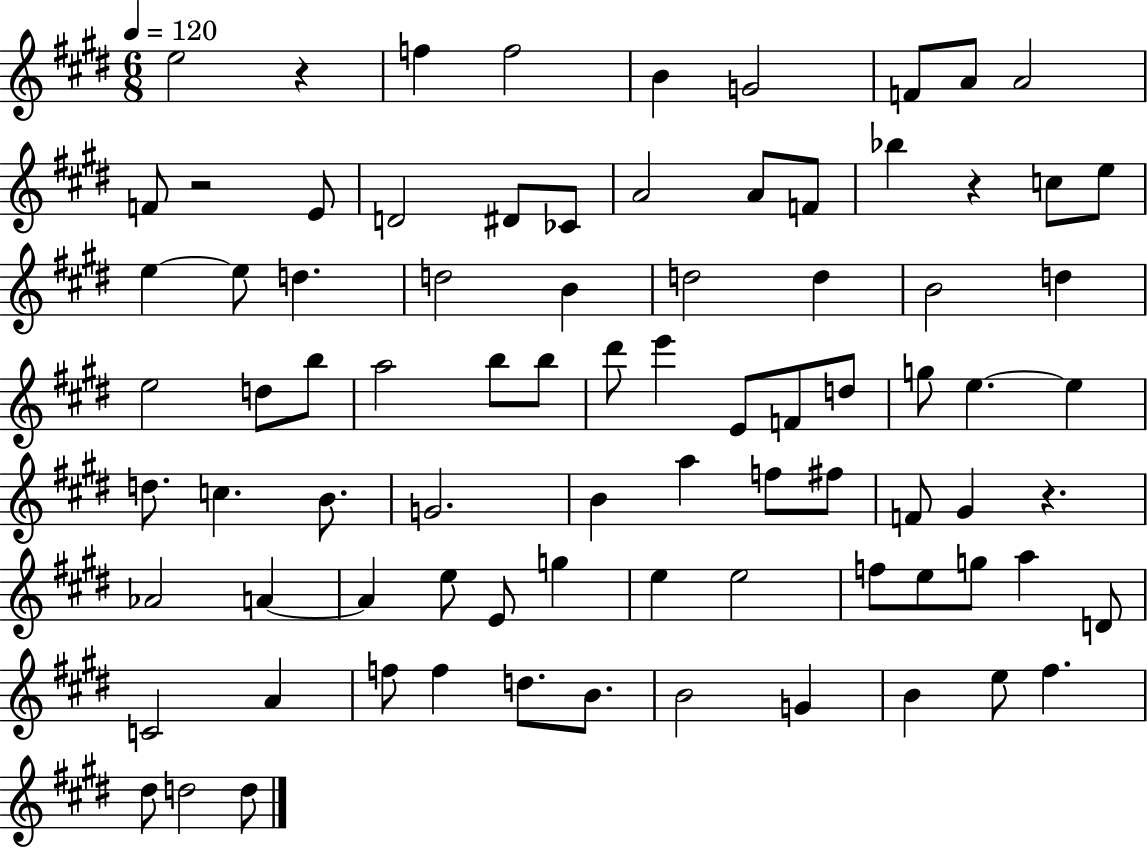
E5/h R/q F5/q F5/h B4/q G4/h F4/e A4/e A4/h F4/e R/h E4/e D4/h D#4/e Cb4/e A4/h A4/e F4/e Bb5/q R/q C5/e E5/e E5/q E5/e D5/q. D5/h B4/q D5/h D5/q B4/h D5/q E5/h D5/e B5/e A5/h B5/e B5/e D#6/e E6/q E4/e F4/e D5/e G5/e E5/q. E5/q D5/e. C5/q. B4/e. G4/h. B4/q A5/q F5/e F#5/e F4/e G#4/q R/q. Ab4/h A4/q A4/q E5/e E4/e G5/q E5/q E5/h F5/e E5/e G5/e A5/q D4/e C4/h A4/q F5/e F5/q D5/e. B4/e. B4/h G4/q B4/q E5/e F#5/q. D#5/e D5/h D5/e